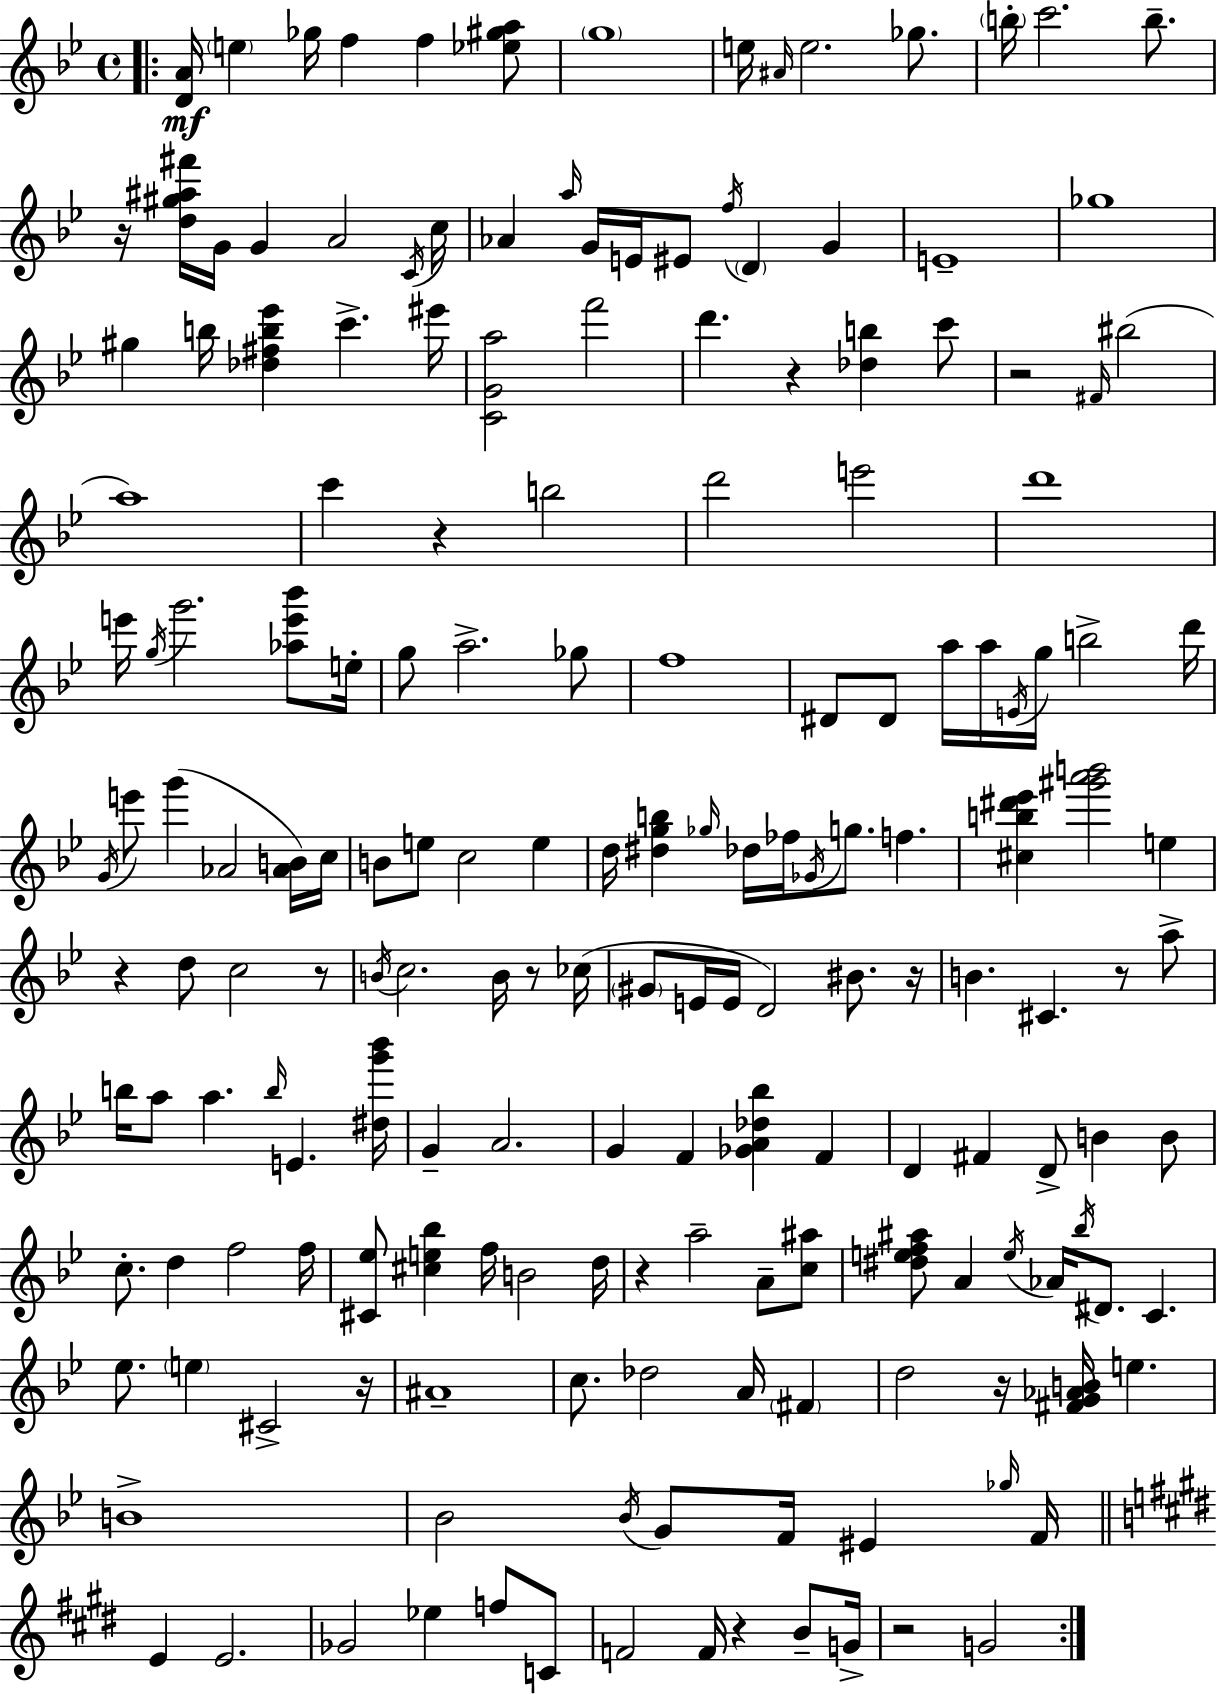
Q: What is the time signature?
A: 4/4